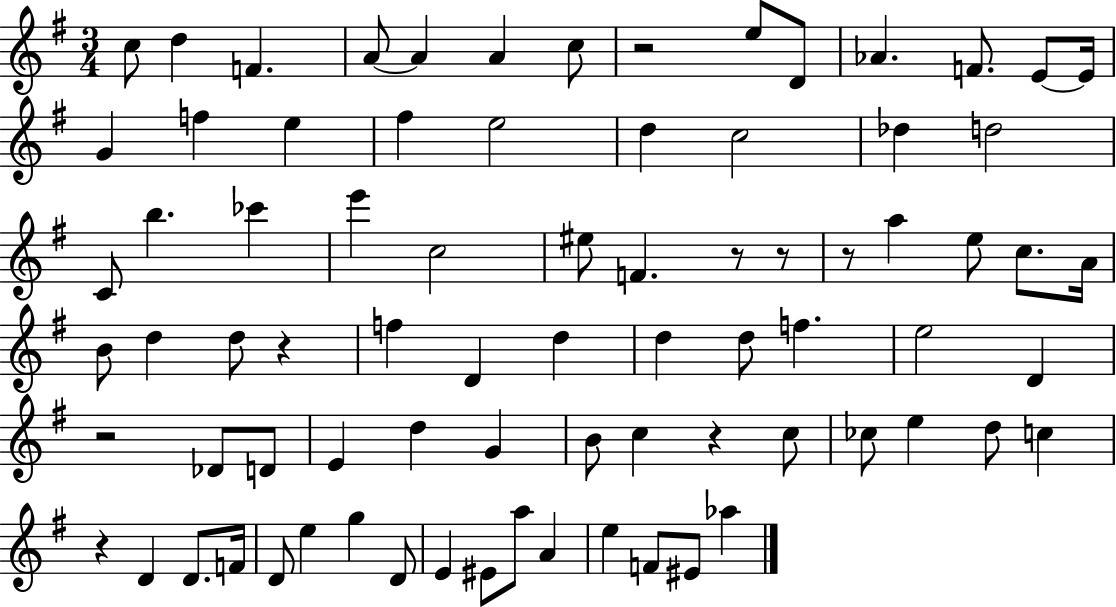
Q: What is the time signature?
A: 3/4